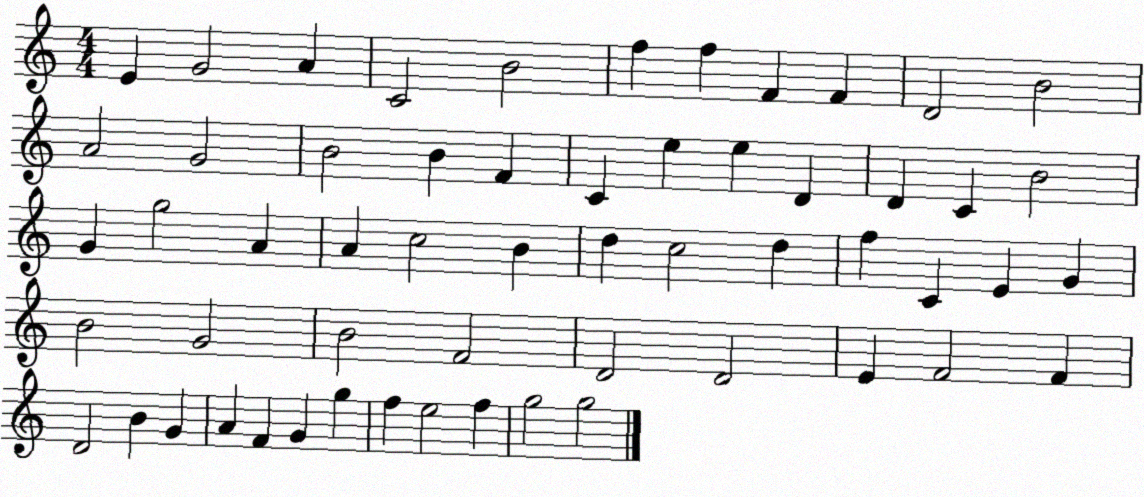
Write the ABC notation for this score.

X:1
T:
M:4/4
L:1/8
K:C
E2 G4 A2 | C4 B4 | f2 f2 F2 F2 | D4 B4 |
A4 G4 | B4 B2 F2 | C2 e2 e2 D2 | D2 C2 B4 |
G2 g4 A2 | A2 c4 B2 | d2 c4 d2 | f2 C2 E2 G2 |
B4 G4 | B4 F4 | D4 D4 | E2 F4 F2 |
D4 B2 G2 | A2 F2 G2 g2 | f2 e4 f2 | g4 g4 |]